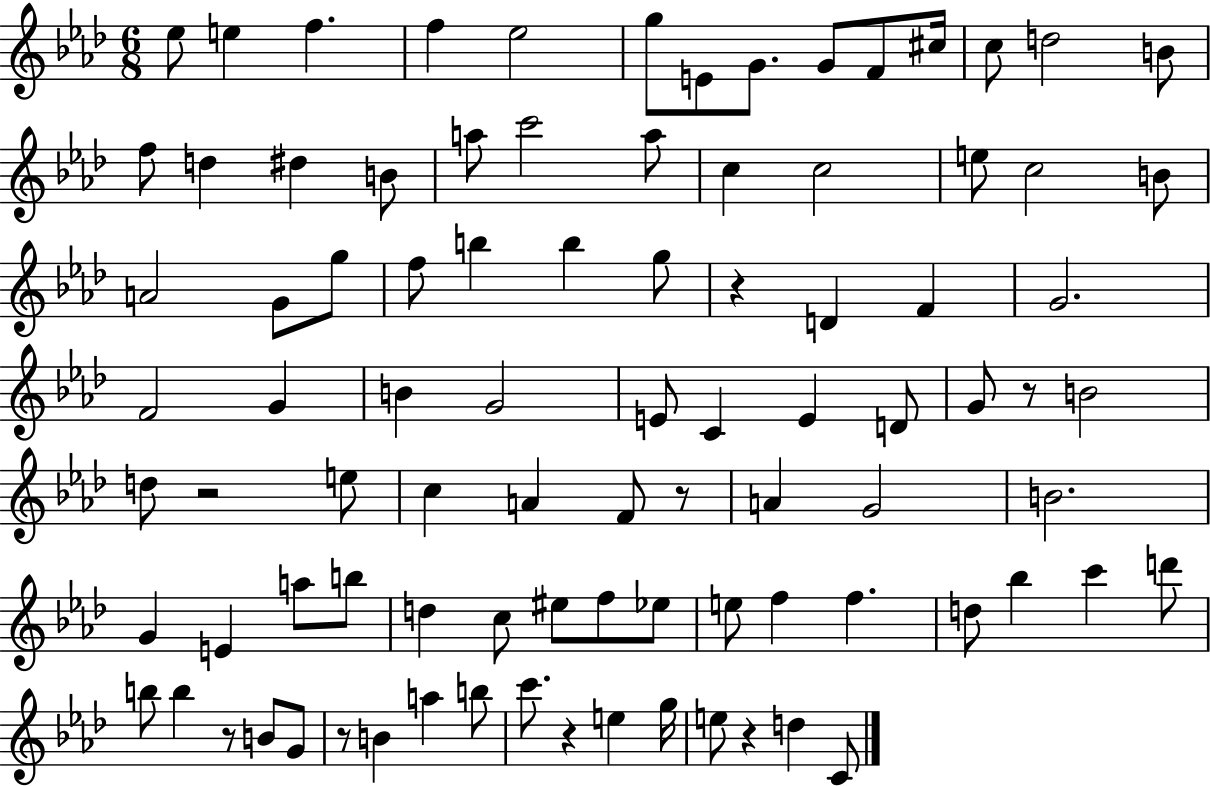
Eb5/e E5/q F5/q. F5/q Eb5/h G5/e E4/e G4/e. G4/e F4/e C#5/s C5/e D5/h B4/e F5/e D5/q D#5/q B4/e A5/e C6/h A5/e C5/q C5/h E5/e C5/h B4/e A4/h G4/e G5/e F5/e B5/q B5/q G5/e R/q D4/q F4/q G4/h. F4/h G4/q B4/q G4/h E4/e C4/q E4/q D4/e G4/e R/e B4/h D5/e R/h E5/e C5/q A4/q F4/e R/e A4/q G4/h B4/h. G4/q E4/q A5/e B5/e D5/q C5/e E#5/e F5/e Eb5/e E5/e F5/q F5/q. D5/e Bb5/q C6/q D6/e B5/e B5/q R/e B4/e G4/e R/e B4/q A5/q B5/e C6/e. R/q E5/q G5/s E5/e R/q D5/q C4/e